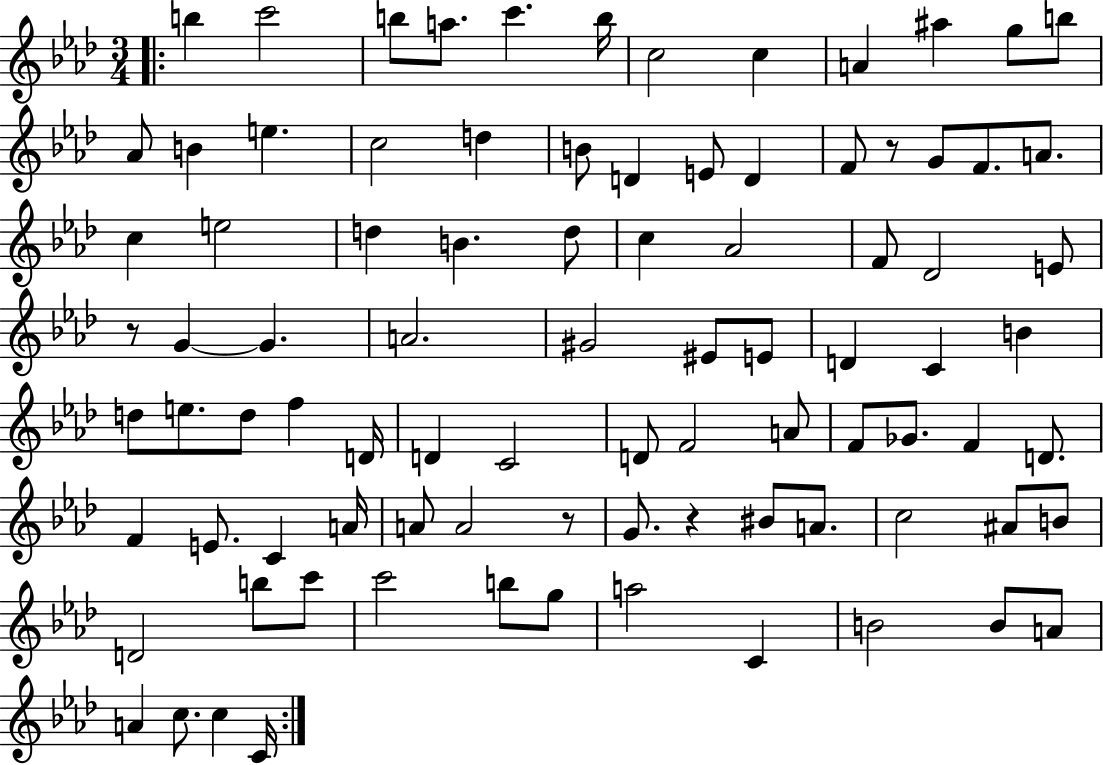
{
  \clef treble
  \numericTimeSignature
  \time 3/4
  \key aes \major
  \repeat volta 2 { \bar ".|:" b''4 c'''2 | b''8 a''8. c'''4. b''16 | c''2 c''4 | a'4 ais''4 g''8 b''8 | \break aes'8 b'4 e''4. | c''2 d''4 | b'8 d'4 e'8 d'4 | f'8 r8 g'8 f'8. a'8. | \break c''4 e''2 | d''4 b'4. d''8 | c''4 aes'2 | f'8 des'2 e'8 | \break r8 g'4~ g'4. | a'2. | gis'2 eis'8 e'8 | d'4 c'4 b'4 | \break d''8 e''8. d''8 f''4 d'16 | d'4 c'2 | d'8 f'2 a'8 | f'8 ges'8. f'4 d'8. | \break f'4 e'8. c'4 a'16 | a'8 a'2 r8 | g'8. r4 bis'8 a'8. | c''2 ais'8 b'8 | \break d'2 b''8 c'''8 | c'''2 b''8 g''8 | a''2 c'4 | b'2 b'8 a'8 | \break a'4 c''8. c''4 c'16 | }
}